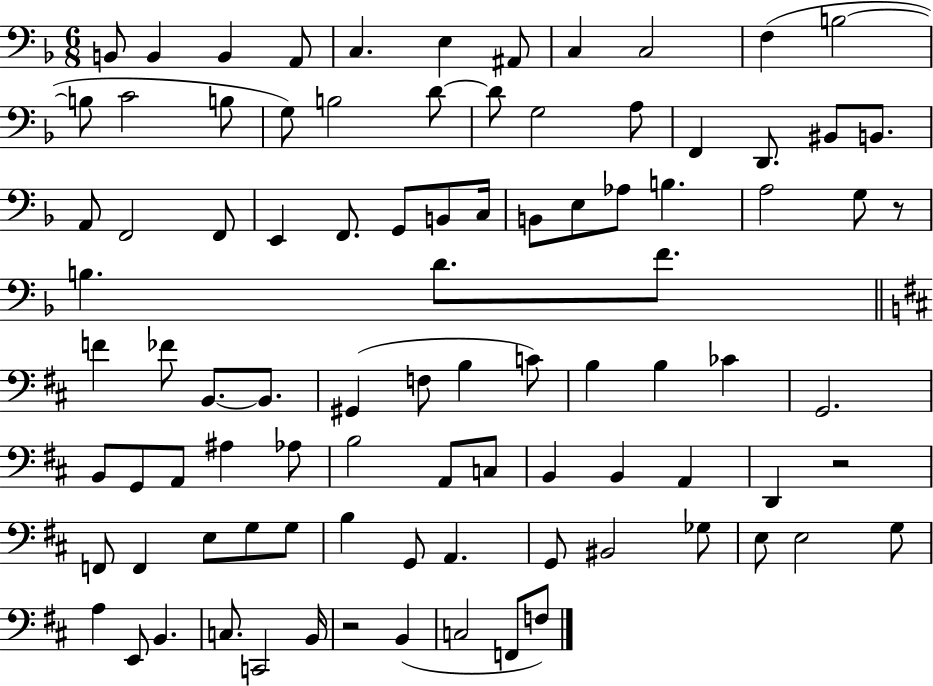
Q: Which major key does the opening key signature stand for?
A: F major